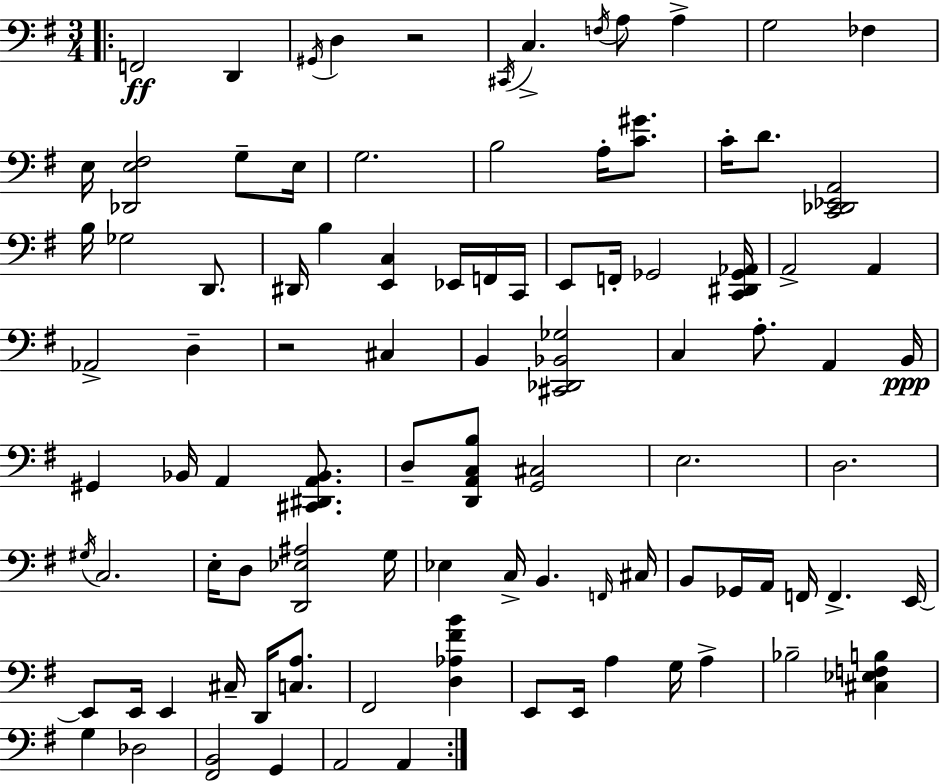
F2/h D2/q {G#2/s} D3/q R/h {C#2/s} C3/q. {F3/s} A3/e A3/q G3/h Fb3/q E3/s [Db2,E3,F#3]/h G3/e E3/s G3/h. B3/h A3/s [C4,G#4]/e. C4/s D4/e. [C2,Db2,Eb2,A2]/h B3/s Gb3/h D2/e. D#2/s B3/q [E2,C3]/q Eb2/s F2/s C2/s E2/e F2/s Gb2/h [C2,D#2,Gb2,Ab2]/s A2/h A2/q Ab2/h D3/q R/h C#3/q B2/q [C#2,Db2,Bb2,Gb3]/h C3/q A3/e. A2/q B2/s G#2/q Bb2/s A2/q [C#2,D#2,A2,Bb2]/e. D3/e [D2,A2,C3,B3]/e [G2,C#3]/h E3/h. D3/h. {G#3/s} C3/h. E3/s D3/e [D2,Eb3,A#3]/h G3/s Eb3/q C3/s B2/q. {F2/s} C#3/s B2/e Gb2/s A2/s F2/s F2/q. E2/s E2/e E2/s E2/q C#3/s D2/s [C3,A3]/e. F#2/h [D3,Ab3,F#4,B4]/q E2/e E2/s A3/q G3/s A3/q Bb3/h [C#3,Eb3,F3,B3]/q G3/q Db3/h [F#2,B2]/h G2/q A2/h A2/q